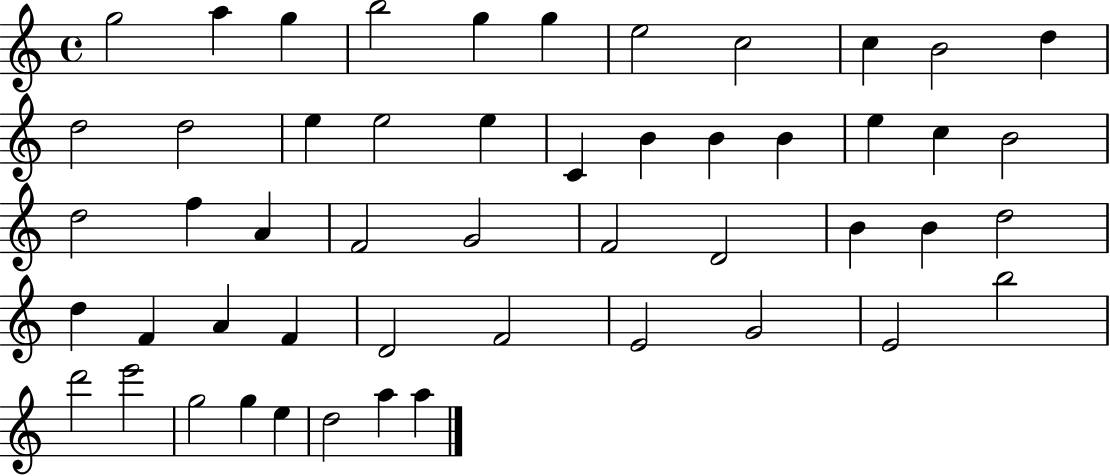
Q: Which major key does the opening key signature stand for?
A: C major